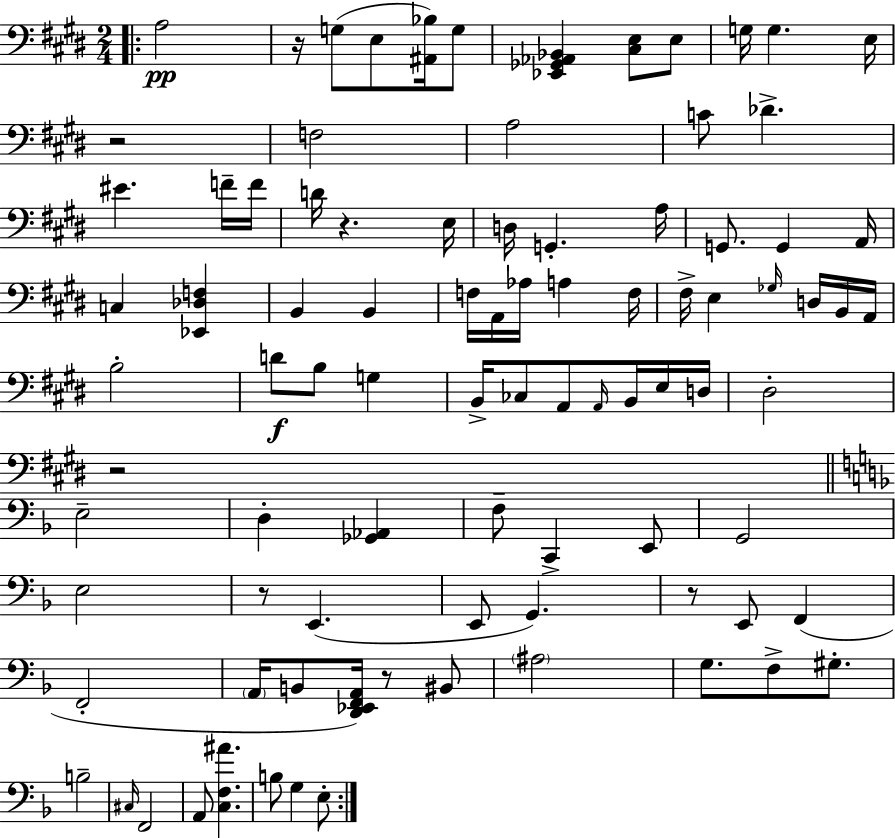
A3/h R/s G3/e E3/e [A#2,Bb3]/s G3/e [Eb2,Gb2,Ab2,Bb2]/q [C#3,E3]/e E3/e G3/s G3/q. E3/s R/h F3/h A3/h C4/e Db4/q. E#4/q. F4/s F4/s D4/s R/q. E3/s D3/s G2/q. A3/s G2/e. G2/q A2/s C3/q [Eb2,Db3,F3]/q B2/q B2/q F3/s A2/s Ab3/s A3/q F3/s F#3/s E3/q {Gb3/s} D3/s B2/s A2/s B3/h D4/e B3/e G3/q B2/s Cb3/e A2/e {A2/s} B2/s E3/s D3/s D#3/h R/h E3/h D3/q [Gb2,Ab2]/q F3/e C2/q E2/e G2/h E3/h R/e E2/q. E2/e G2/q. R/e E2/e F2/q F2/h A2/s B2/e [D2,Eb2,F2,A2]/s R/e B#2/e A#3/h G3/e. F3/e G#3/e. B3/h {C#3/s} F2/h A2/e [C3,F3,A#4]/q. B3/e G3/q E3/e